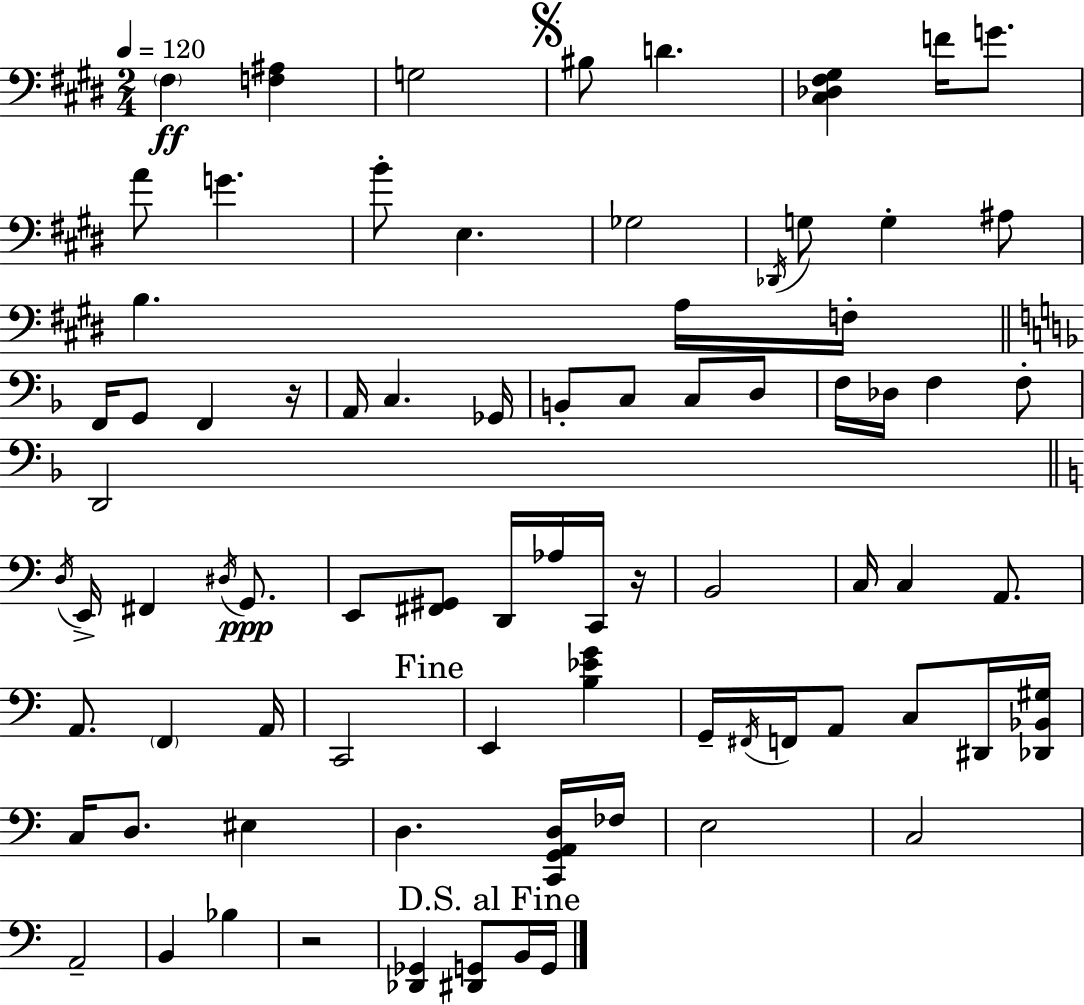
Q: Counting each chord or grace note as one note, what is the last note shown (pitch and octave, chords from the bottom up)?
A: G2